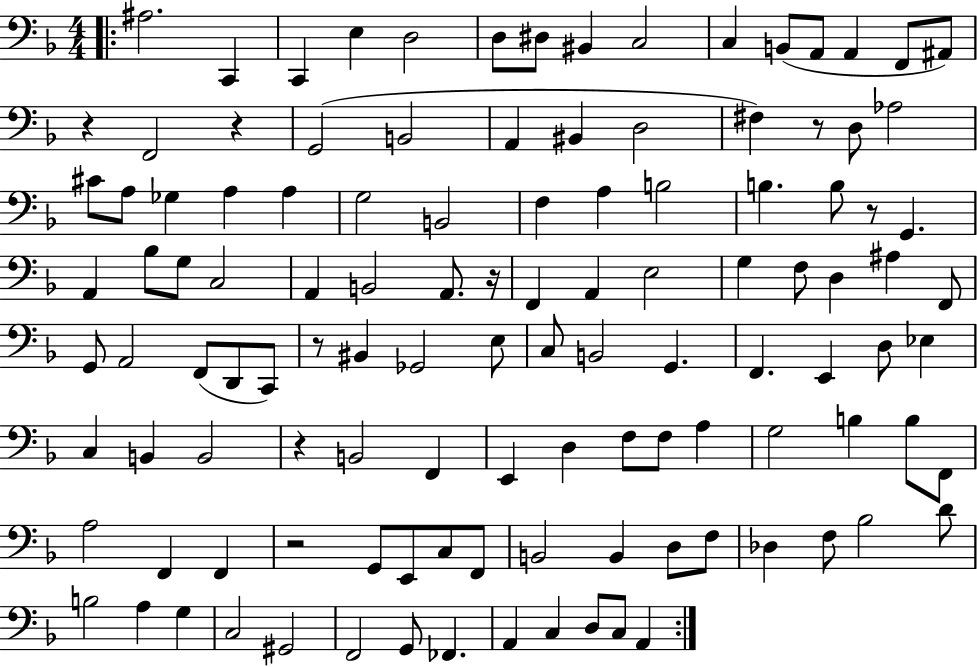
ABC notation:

X:1
T:
M:4/4
L:1/8
K:F clef=bass
|: ^A,6 C,,2 | C,,2 E,2 D,4 | D, ^D, ^B,,2 C,4 | C,2 (=B,, A,, A,,2 F,, ^A,,) |
z2 F,,4 z2 | (G,,4 =B,,4 | A,,2 ^B,,2 D,4 | ^F,2) z D, _A,4 |
^C A, _G,2 A,2 A,2 | G,4 =B,,4 | F,2 A,2 =B,4 | =B,3 =B, z G,,3 |
A,,2 B, G, C,4 | A,,2 =B,,4 A,,3/2 z/2 | F,,2 A,,2 E,4 | G,2 F, D,2 ^A,2 F,, |
G,, A,,4 (F,, D,, C,,) | z ^B,,2 _G,,4 E, | C, =B,,4 G,,3 | F,,3 E,,2 D, _E,2 |
C,2 =B,,2 =B,,4 | z2 =B,,4 F,,2 | E,,2 D,2 F, F, A,2 | G,4 =B,2 =B, F,, |
A,4 F,,2 F,,2 | z4 G,, E,, C, F,, | =B,,4 =B,,2 D, F, | _D,2 F, B,4 =D |
=B,4 A,2 G,2 | C,4 ^G,,4 | F,,4 G,, _F,,3 | A,,2 C,2 D, C, A,,2 :|